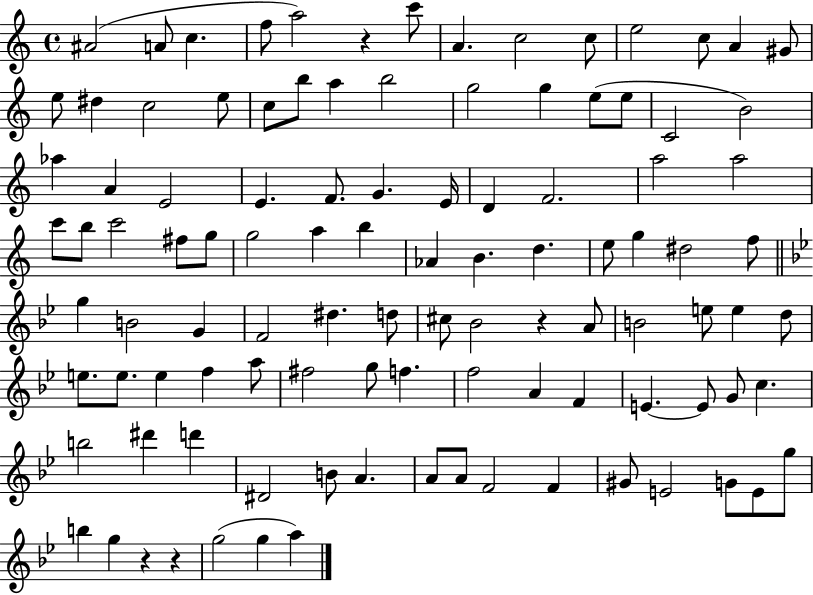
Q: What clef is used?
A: treble